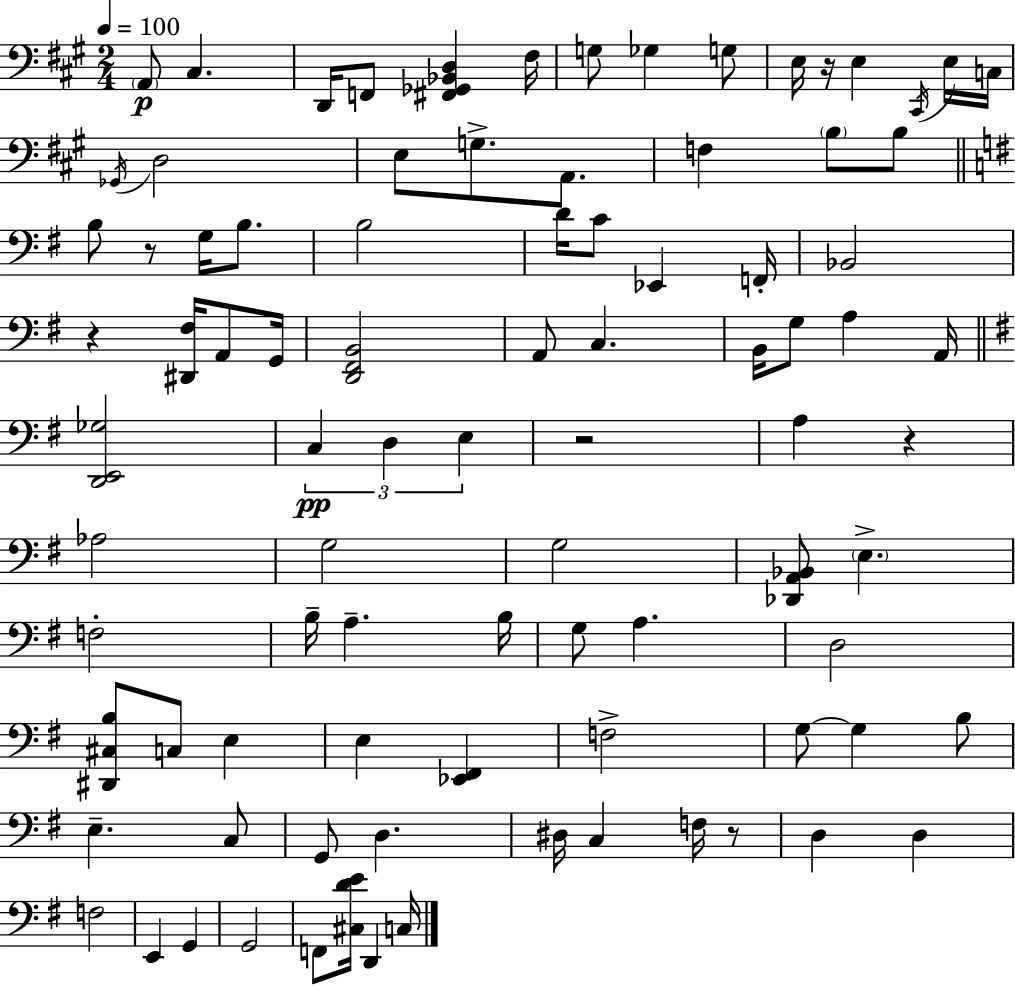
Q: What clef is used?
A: bass